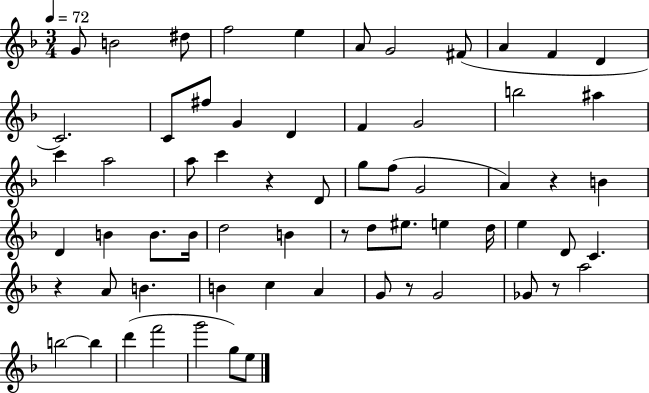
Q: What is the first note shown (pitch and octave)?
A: G4